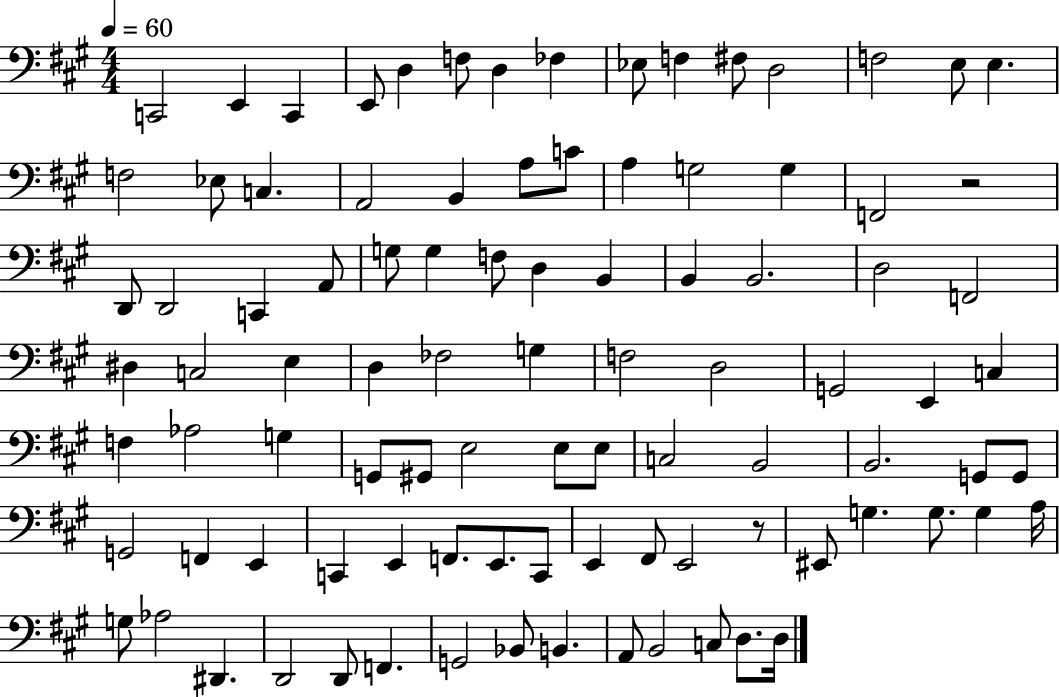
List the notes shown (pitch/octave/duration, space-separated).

C2/h E2/q C2/q E2/e D3/q F3/e D3/q Fb3/q Eb3/e F3/q F#3/e D3/h F3/h E3/e E3/q. F3/h Eb3/e C3/q. A2/h B2/q A3/e C4/e A3/q G3/h G3/q F2/h R/h D2/e D2/h C2/q A2/e G3/e G3/q F3/e D3/q B2/q B2/q B2/h. D3/h F2/h D#3/q C3/h E3/q D3/q Fb3/h G3/q F3/h D3/h G2/h E2/q C3/q F3/q Ab3/h G3/q G2/e G#2/e E3/h E3/e E3/e C3/h B2/h B2/h. G2/e G2/e G2/h F2/q E2/q C2/q E2/q F2/e. E2/e. C2/e E2/q F#2/e E2/h R/e E#2/e G3/q. G3/e. G3/q A3/s G3/e Ab3/h D#2/q. D2/h D2/e F2/q. G2/h Bb2/e B2/q. A2/e B2/h C3/e D3/e. D3/s